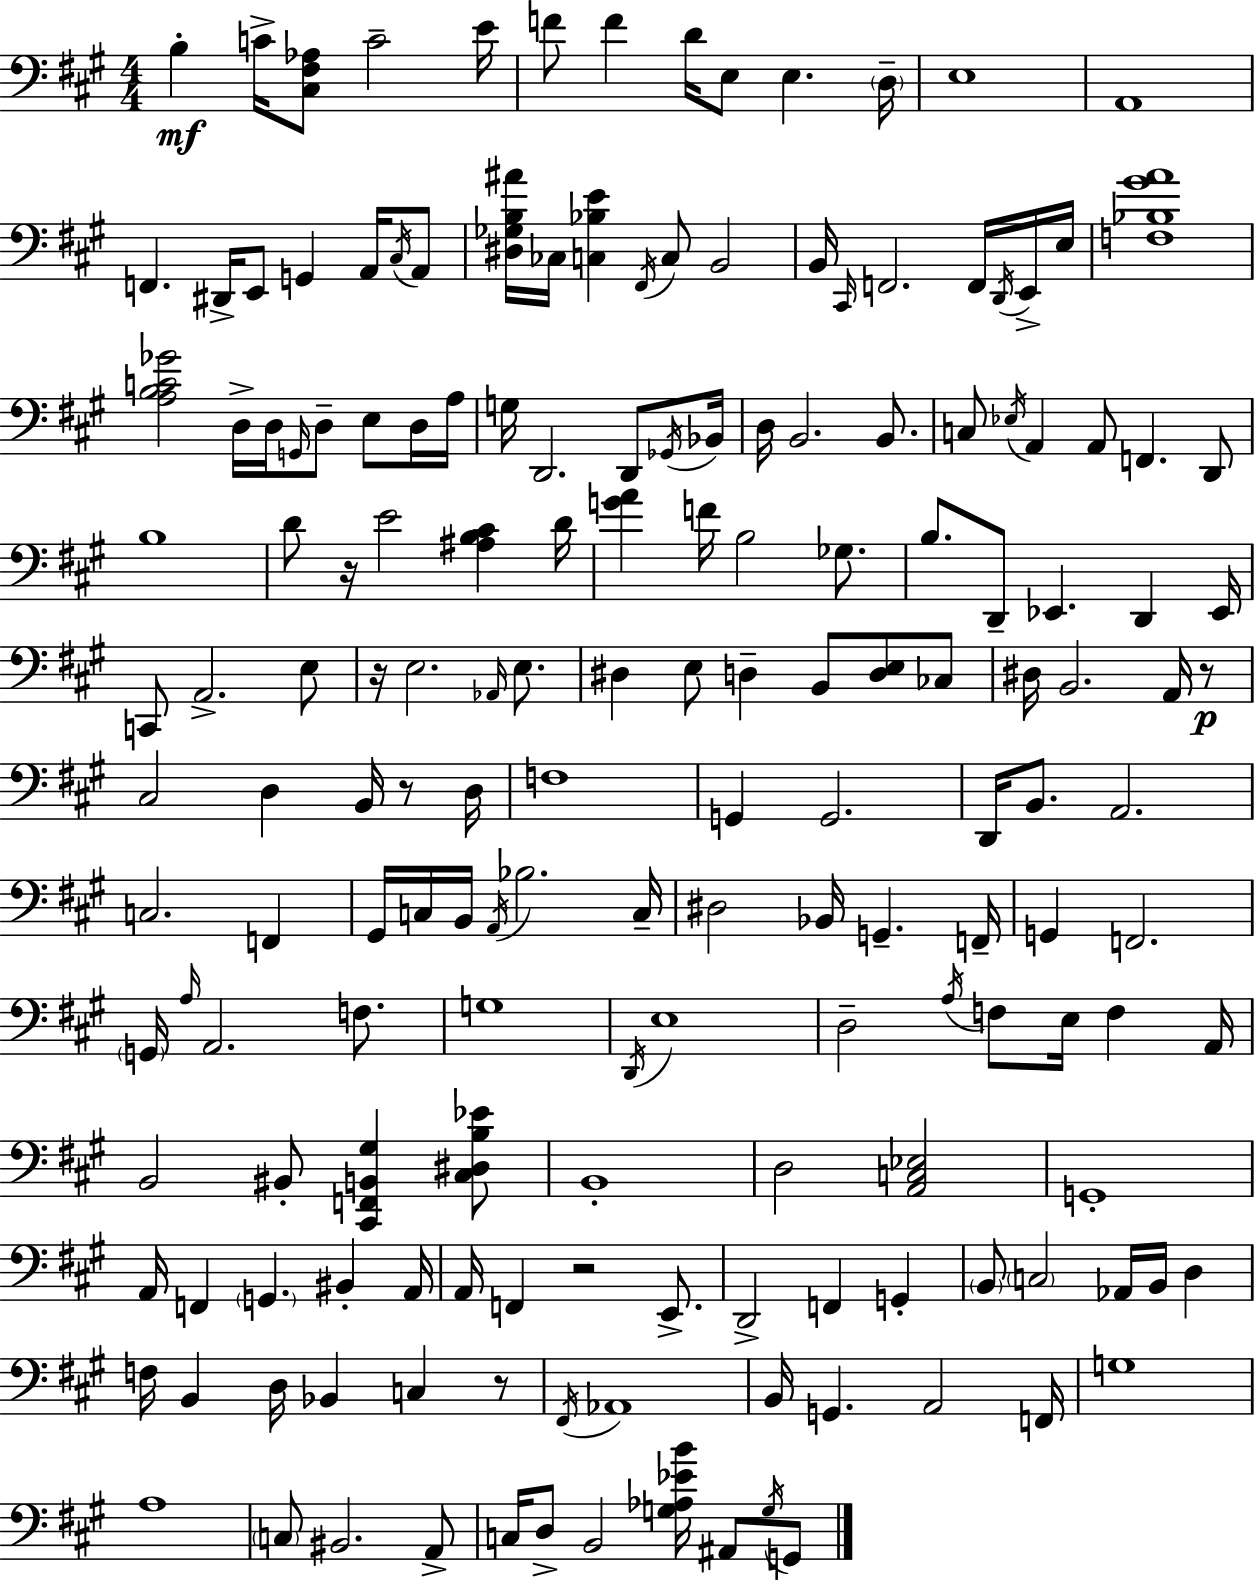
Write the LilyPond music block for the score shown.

{
  \clef bass
  \numericTimeSignature
  \time 4/4
  \key a \major
  b4-.\mf c'16-> <cis fis aes>8 c'2-- e'16 | f'8 f'4 d'16 e8 e4. \parenthesize d16-- | e1 | a,1 | \break f,4. dis,16-> e,8 g,4 a,16 \acciaccatura { cis16 } a,8 | <dis ges b ais'>16 ces16 <c bes e'>4 \acciaccatura { fis,16 } c8 b,2 | b,16 \grace { cis,16 } f,2. f,16 \acciaccatura { d,16 } e,16-> e16 | <f bes gis' a'>1 | \break <a b c' ges'>2 d16-> d16 \grace { g,16 } d8-- e8 d16 a16 | g16 d,2. d,8 \acciaccatura { ges,16 } bes,16 | d16 b,2. b,8. | c8 \acciaccatura { ees16 } a,4 a,8 f,4. d,8 | \break b1 | d'8 r16 e'2 <ais b cis'>4 d'16 | <g' a'>4 f'16 b2 ges8. | b8. d,8-- ees,4. d,4 ees,16 | \break c,8 a,2.-> e8 | r16 e2. \grace { aes,16 } e8. | dis4 e8 d4-- b,8 <d e>8 ces8 | dis16 b,2. a,16 r8\p | \break cis2 d4 b,16 r8 d16 | f1 | g,4 g,2. | d,16 b,8. a,2. | \break c2. f,4 | gis,16 c16 b,16 \acciaccatura { a,16 } bes2. c16-- | dis2 bes,16 g,4.-- f,16-- | g,4 f,2. | \break \parenthesize g,16 \grace { a16 } a,2. f8. | g1 | \acciaccatura { d,16 } e1 | d2-- \acciaccatura { a16 } f8 e16 f4 a,16 | \break b,2 bis,8-. <cis, f, b, gis>4 <cis dis b ees'>8 | b,1-. | d2 <a, c ees>2 | g,1-. | \break a,16 f,4 \parenthesize g,4. bis,4-. a,16 | a,16 f,4 r2 e,8.-> | d,2-> f,4 g,4-. | \parenthesize b,8 \parenthesize c2 aes,16 b,16 d4 | \break f16 b,4 d16 bes,4 c4 r8 | \acciaccatura { fis,16 } aes,1 | b,16 g,4. a,2 f,16 | g1 | \break a1 | \parenthesize c8 bis,2. a,8-> | c16 d8-> b,2 <g aes ees' b'>16 ais,8 \acciaccatura { g16 } g,8 | \bar "|."
}